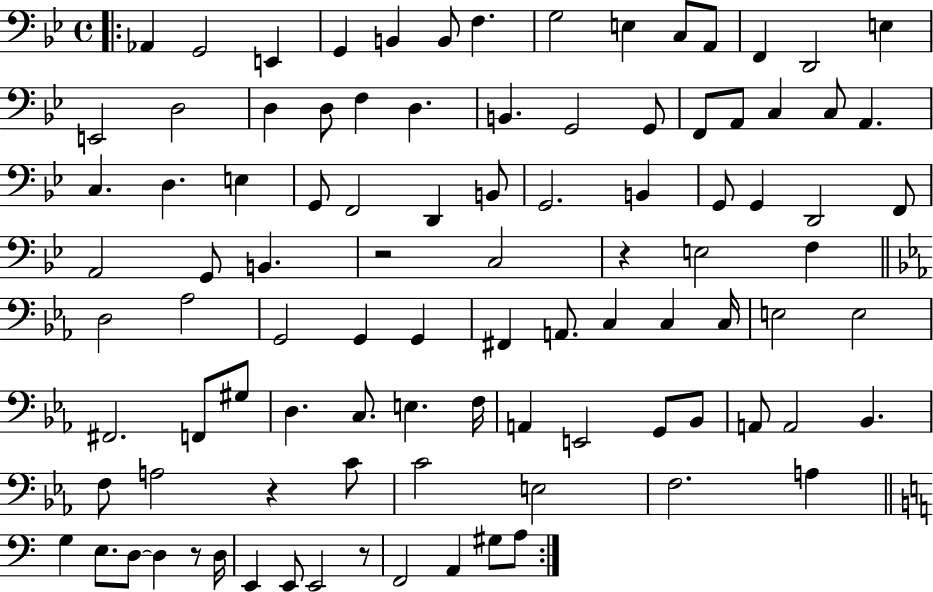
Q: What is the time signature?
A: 4/4